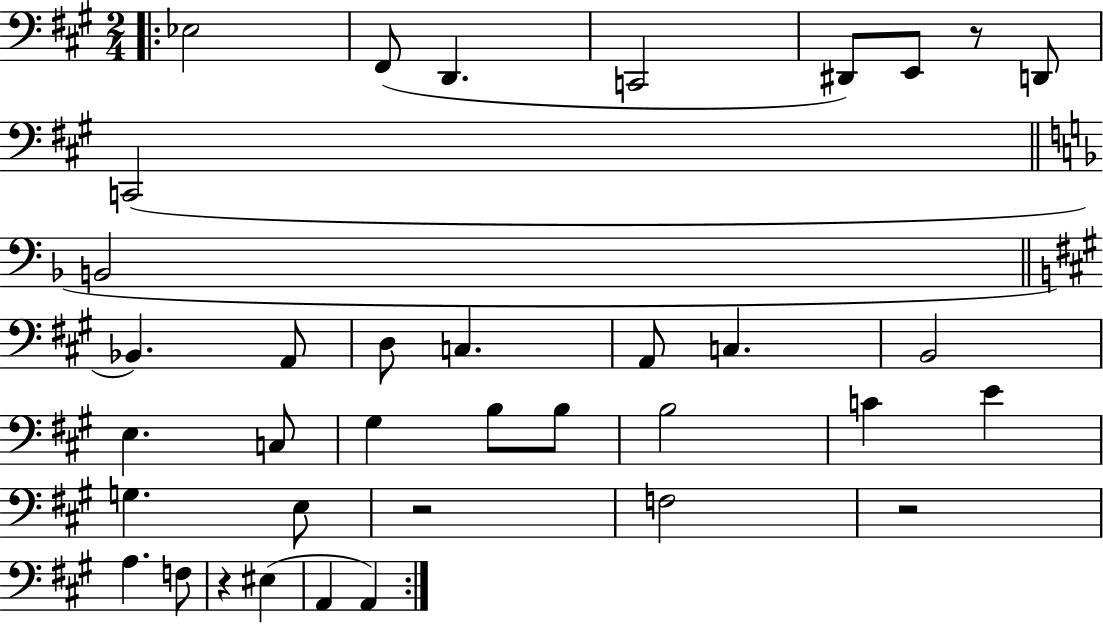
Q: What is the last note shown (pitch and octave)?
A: A2